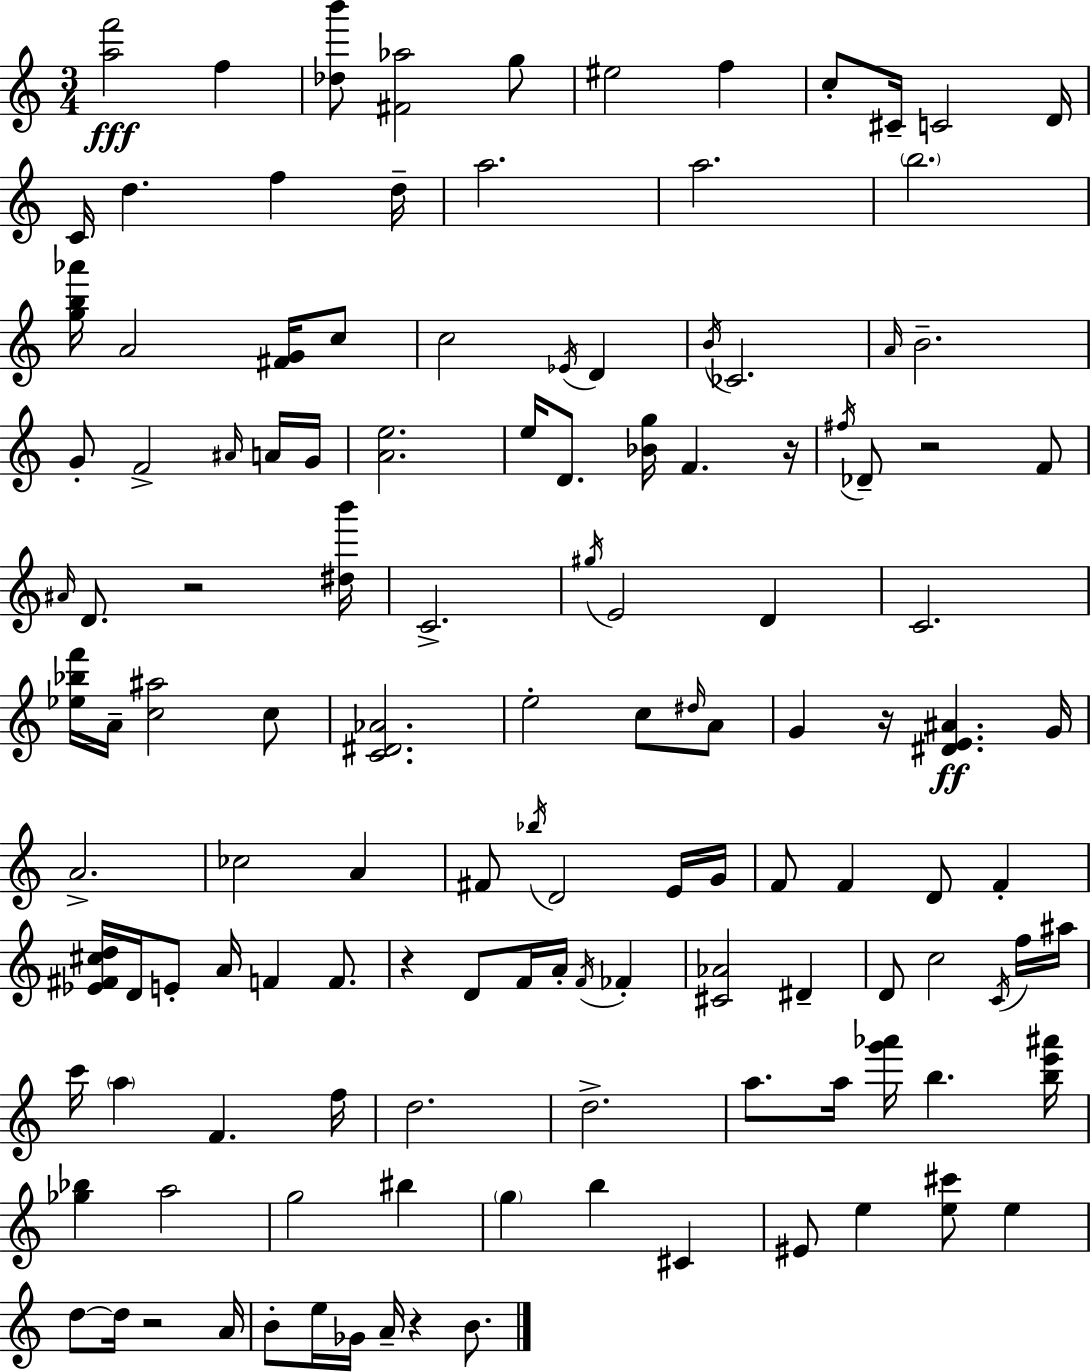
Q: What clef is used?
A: treble